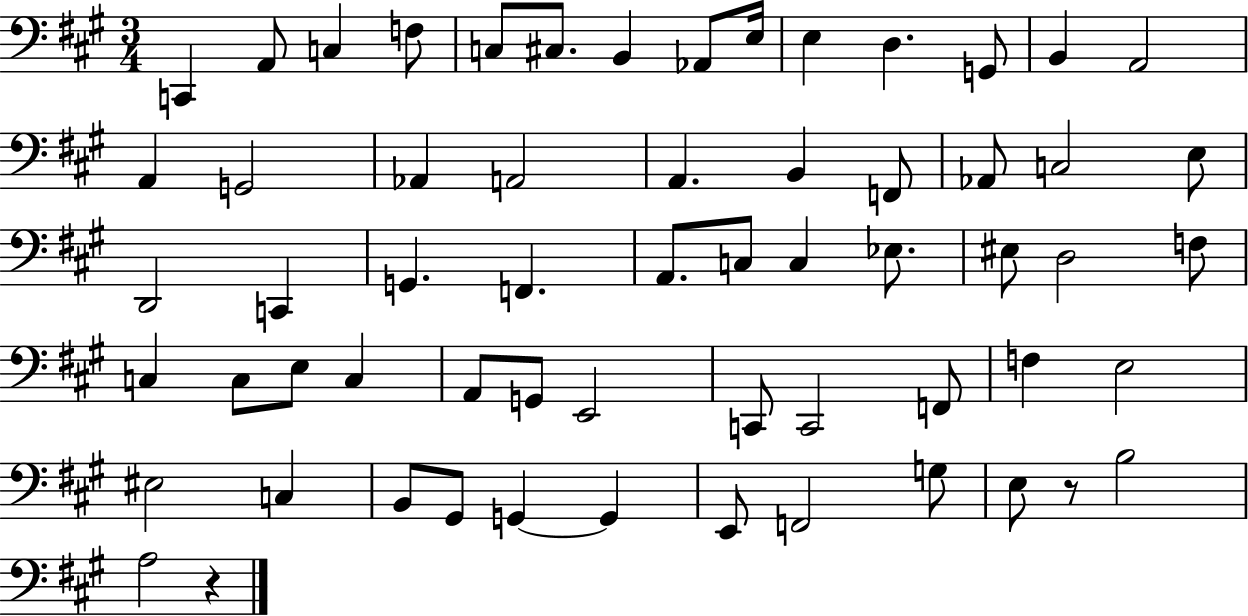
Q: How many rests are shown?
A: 2